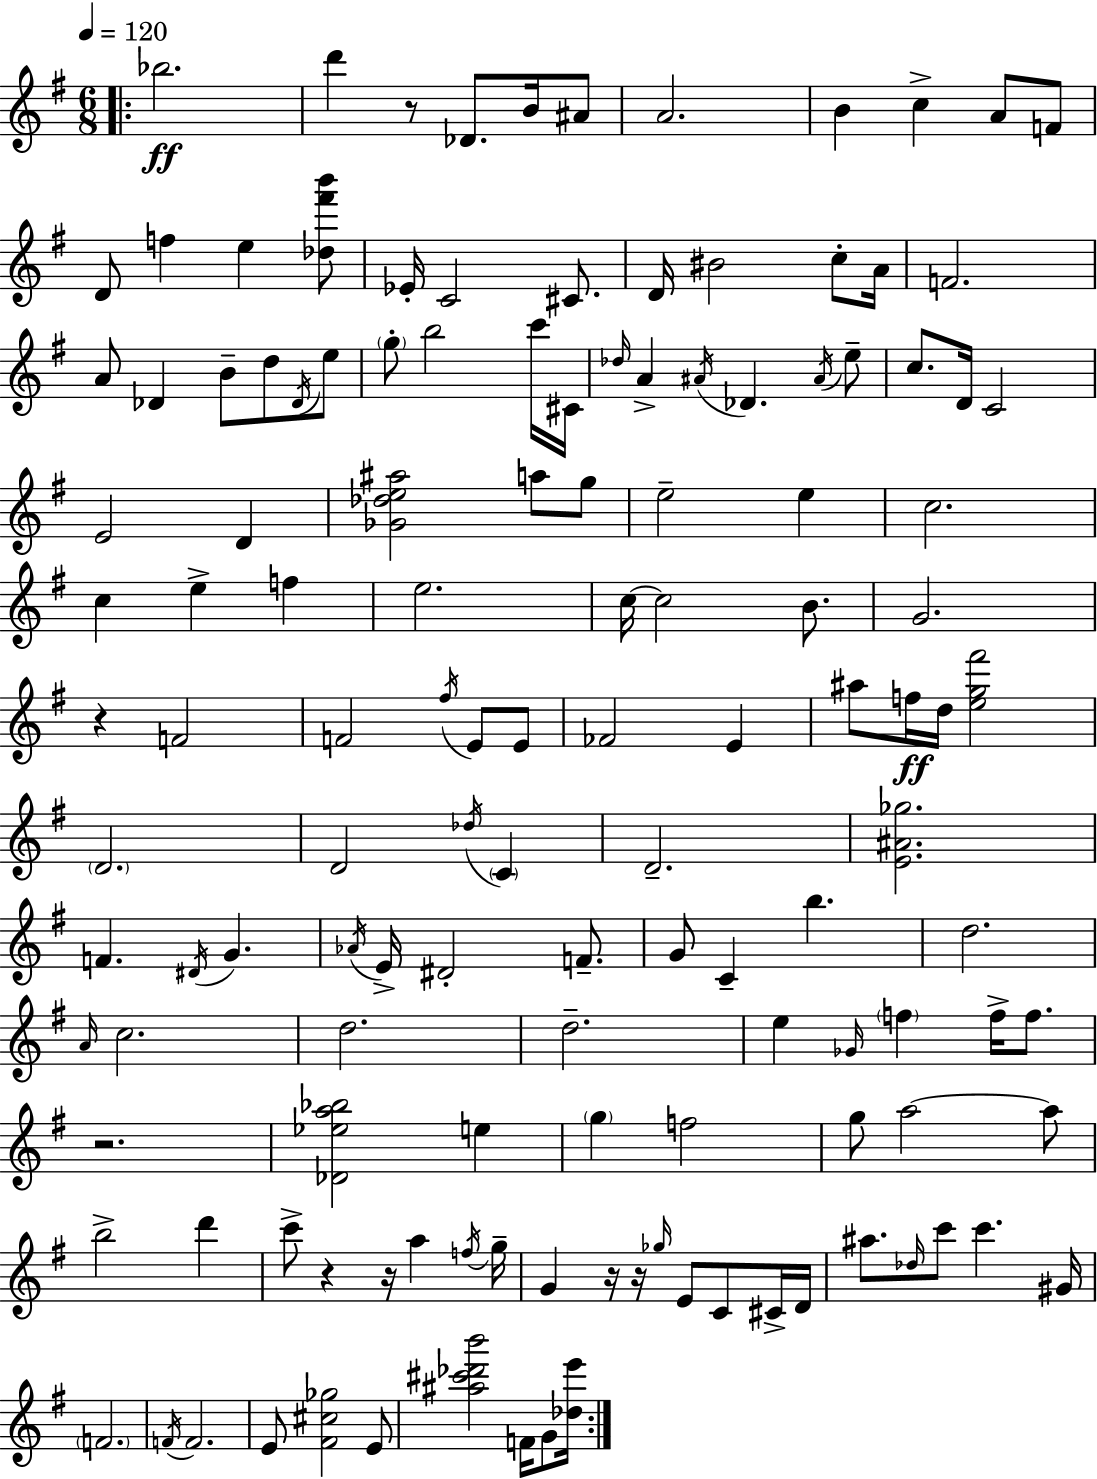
X:1
T:
M:6/8
L:1/8
Q:1/4=120
K:Em
|: !ff!_b6 | d'2 z _D3/2 B/2 ^A | A6 | B2 !accent!c2 A =F |
D =f2 e2 [_d^f'b'] | ._E/2 C4 ^C3/2 | D/2 ^B4 .c A/2 | =F6 |
A _D2 !tenuto!B =d {/_D/2} e | .g b4 c'/2 ^C/2 | {_d/2} !accent!A2 {/^A/2} _D3 {/^A/2} !tenuto!e | c3/2 D/2 C4 |
E4 D2 | [_G_de^a]4 =a =g | !tenuto!e4 e2 | c6 |
c2 !accent!e2 =f2 | e6 | c/2- c4 B3/2 | G6 |
z2 =F4 | =F4 {/^f/2} E E | _F4 E2 | ^a !ff!=f/2 d/2 [eg^f']4 |
D6 | D4 {/_d/2} C2 | !tenuto!D6 | [E^A_g]6 |
=F3 {/^D/2} G3 | {/_A/2} !accent!E/2 .^D4 !tenuto!=F3/2 | G !tenuto!C2 b3 | d6 |
{A/2} c6 | d6 | !tenuto!d6 | e2 {_G/2} =f2 !accent!=f/2 =f3/2 |
z6 | [_D_ea_b]4 =e2 | g2 =f4 | g a4- a |
!accent!b4 d'2 | !accent!c' z2 z/2 a2 {/=f/2} !tenuto!g/2 | G2 z/2 z/2 {_g/2} E C !accent!^C/2 D/2 | ^a3/2 {_d/2} c' c'3 ^G/2 |
=F6 | {/=F/2} =F6 | E [F^c_g]4 E | [^a^c'_d'b']4 =F/2 G [_de']/2 :|